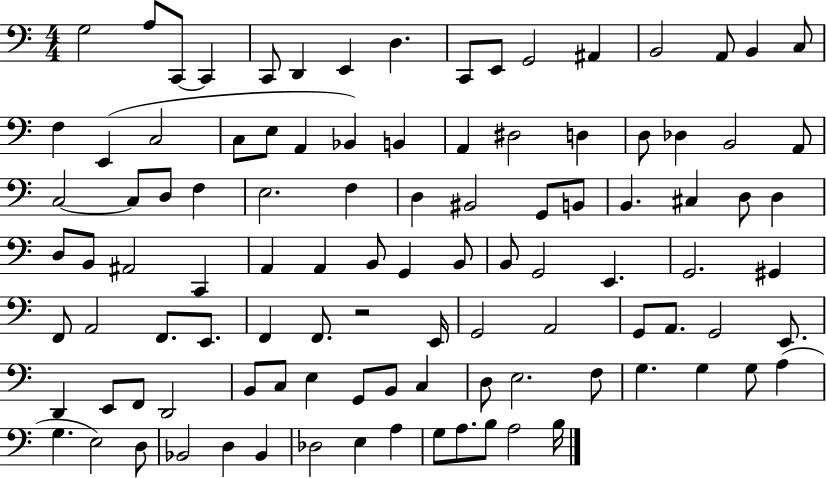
X:1
T:
M:4/4
L:1/8
K:C clef=bass
G,4 A, C,,- C,,2 | C,, D,,2 E,,2 D,3 | C,, E,, G,,4 ^A,,2 | B,,4 A,, B,,2 C, |
F,2 (E,,2 C,4 | C, E, A,,2 _B,,2) =B,,2 | A,,2 ^D,4 =D,2 | D, _D,2 B,,4 A,, |
C,4- C, D, F,2 | E,6 F,2 | D,2 ^B,,4 G,, =B,, | B,,3 ^C,2 D, D,2 |
D, B,, ^A,,4 C,,2 | A,,2 A,,2 B,, G,,2 B,, | B,, G,,4 E,,3 | G,,6 ^G,,2 |
F,, A,,4 F,,3/2 E,,3/2 | F,,2 F,,3/2 z4 E,,/2 | G,,4 A,,4 | G,, A,,3/2 G,,4 E,,3/2 |
D,,2 E,, F,, D,,4 | B,, C, E,2 G,, B,, C,2 | D, E,6 F, | G,3 G,2 G, (A,2 |
G,3 E,4) D, | _B,,4 D,2 _B,,2 | _D,4 E,2 A,2 | G, A,3/2 B, A,4 B,/2 |]